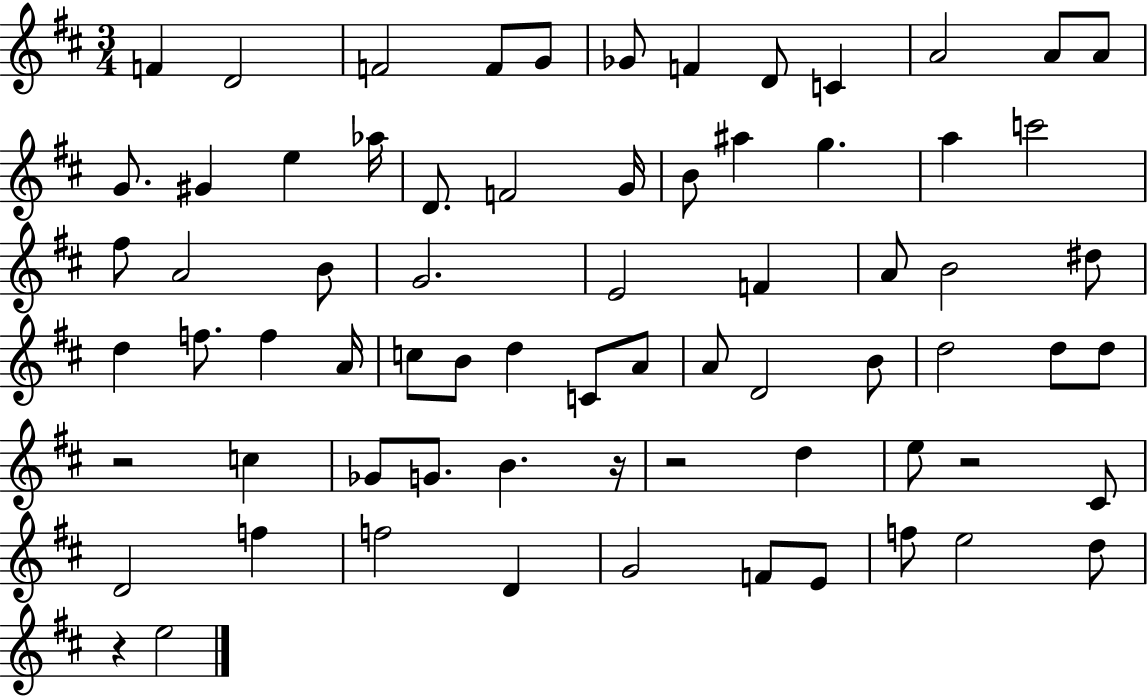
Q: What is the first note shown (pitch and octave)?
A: F4